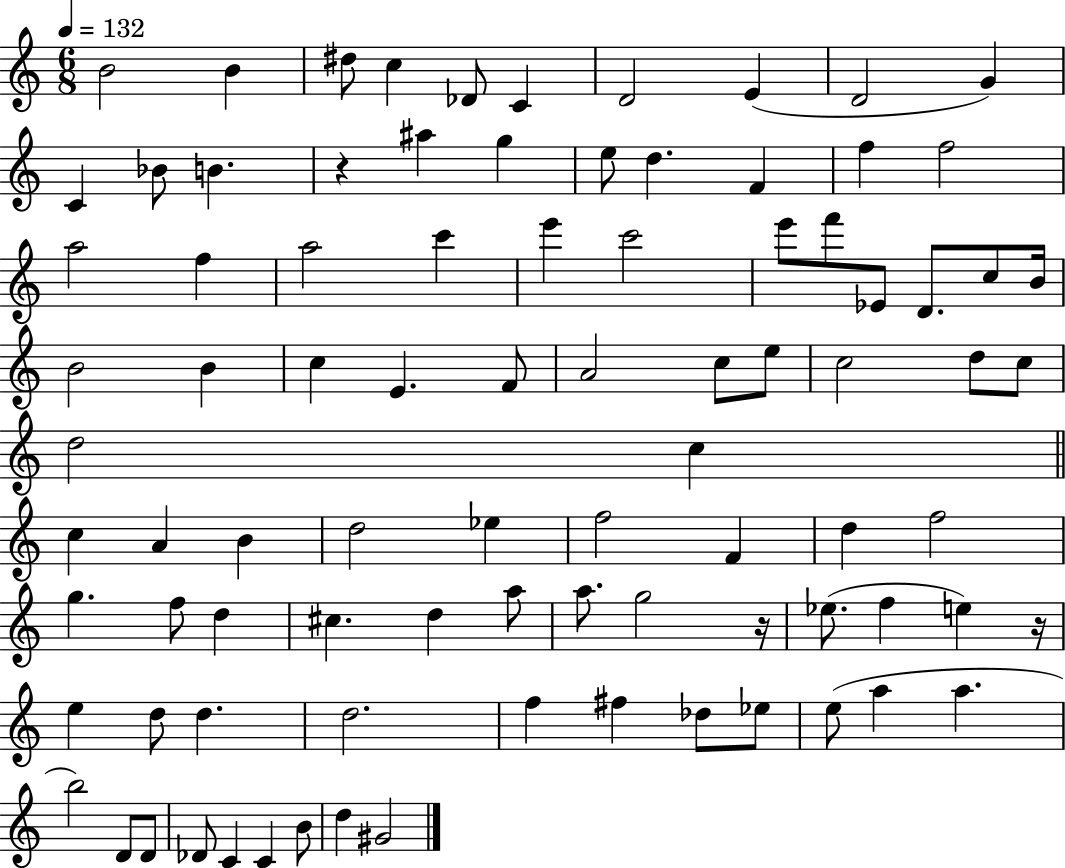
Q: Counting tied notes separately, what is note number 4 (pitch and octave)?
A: C5